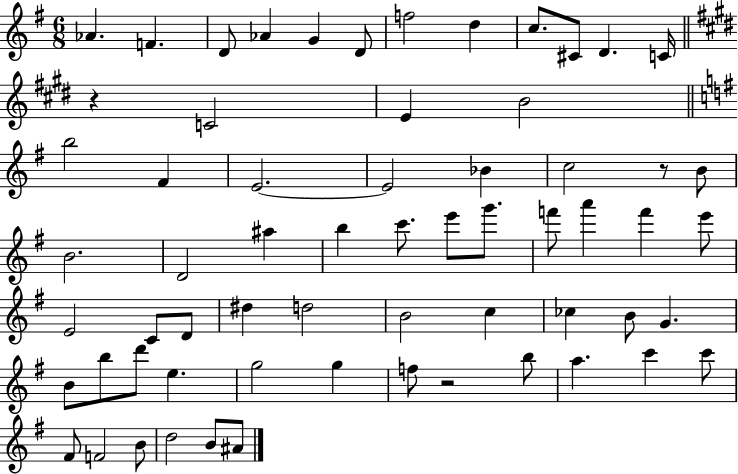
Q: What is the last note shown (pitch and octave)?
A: A#4